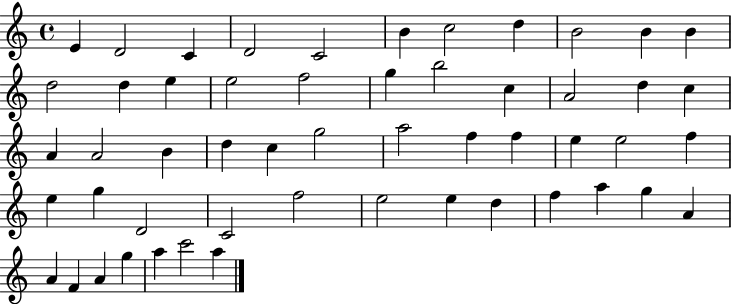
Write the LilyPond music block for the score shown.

{
  \clef treble
  \time 4/4
  \defaultTimeSignature
  \key c \major
  e'4 d'2 c'4 | d'2 c'2 | b'4 c''2 d''4 | b'2 b'4 b'4 | \break d''2 d''4 e''4 | e''2 f''2 | g''4 b''2 c''4 | a'2 d''4 c''4 | \break a'4 a'2 b'4 | d''4 c''4 g''2 | a''2 f''4 f''4 | e''4 e''2 f''4 | \break e''4 g''4 d'2 | c'2 f''2 | e''2 e''4 d''4 | f''4 a''4 g''4 a'4 | \break a'4 f'4 a'4 g''4 | a''4 c'''2 a''4 | \bar "|."
}